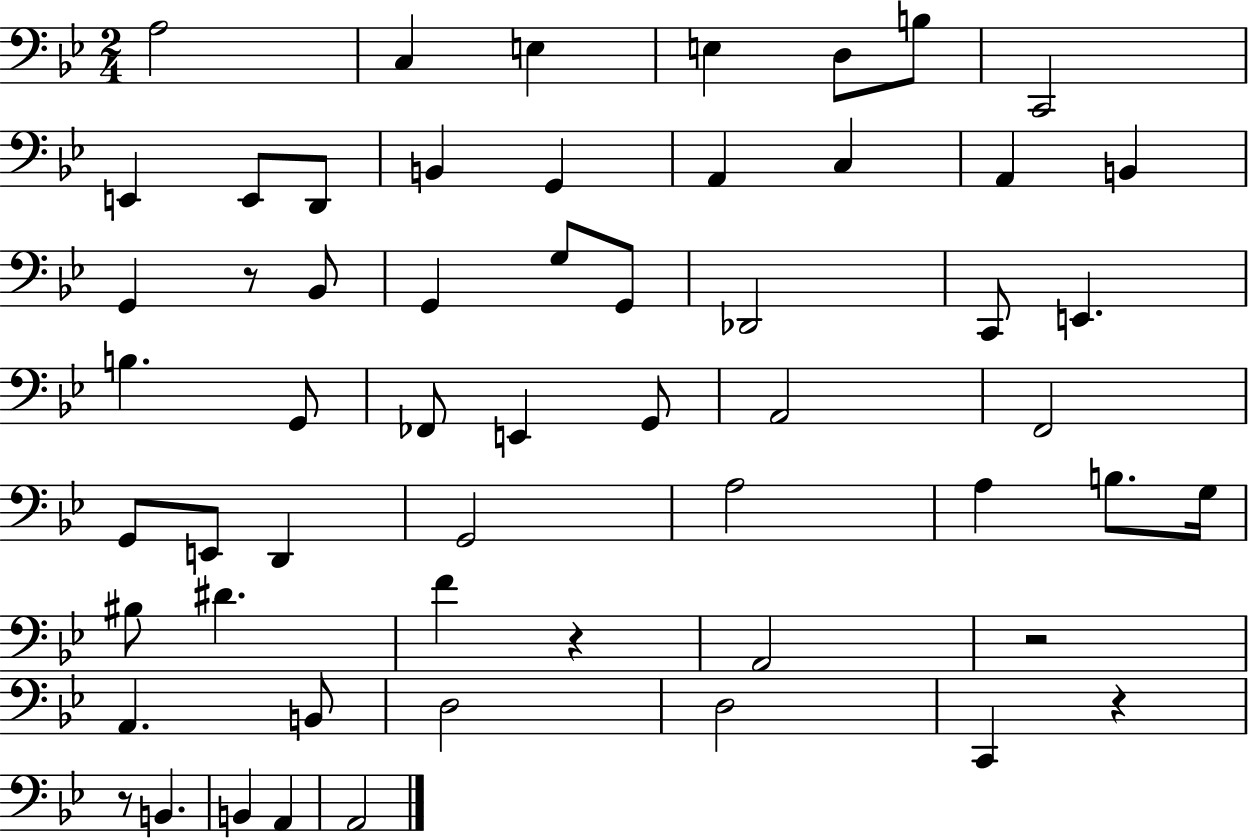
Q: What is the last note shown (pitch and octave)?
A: A2